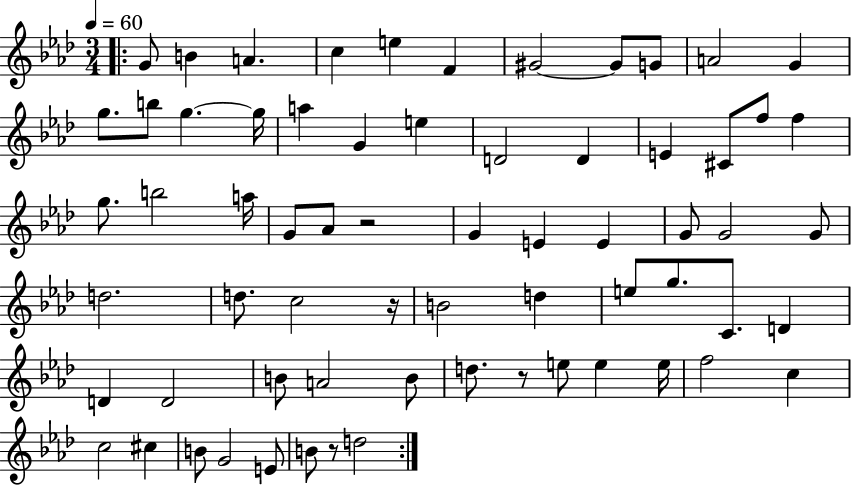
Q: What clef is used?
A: treble